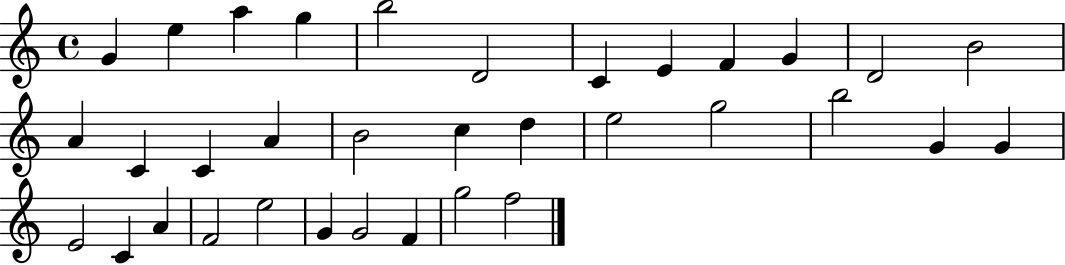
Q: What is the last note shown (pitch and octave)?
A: F5